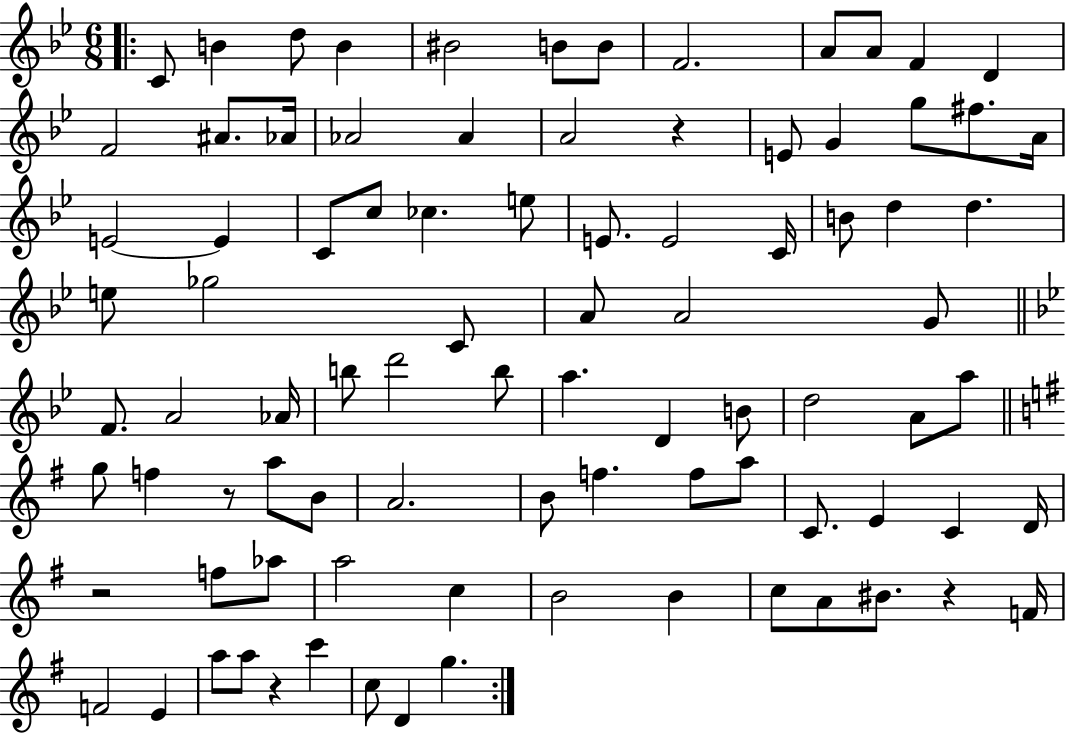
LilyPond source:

{
  \clef treble
  \numericTimeSignature
  \time 6/8
  \key bes \major
  \repeat volta 2 { \bar ".|:" c'8 b'4 d''8 b'4 | bis'2 b'8 b'8 | f'2. | a'8 a'8 f'4 d'4 | \break f'2 ais'8. aes'16 | aes'2 aes'4 | a'2 r4 | e'8 g'4 g''8 fis''8. a'16 | \break e'2~ e'4 | c'8 c''8 ces''4. e''8 | e'8. e'2 c'16 | b'8 d''4 d''4. | \break e''8 ges''2 c'8 | a'8 a'2 g'8 | \bar "||" \break \key bes \major f'8. a'2 aes'16 | b''8 d'''2 b''8 | a''4. d'4 b'8 | d''2 a'8 a''8 | \break \bar "||" \break \key e \minor g''8 f''4 r8 a''8 b'8 | a'2. | b'8 f''4. f''8 a''8 | c'8. e'4 c'4 d'16 | \break r2 f''8 aes''8 | a''2 c''4 | b'2 b'4 | c''8 a'8 bis'8. r4 f'16 | \break f'2 e'4 | a''8 a''8 r4 c'''4 | c''8 d'4 g''4. | }
}